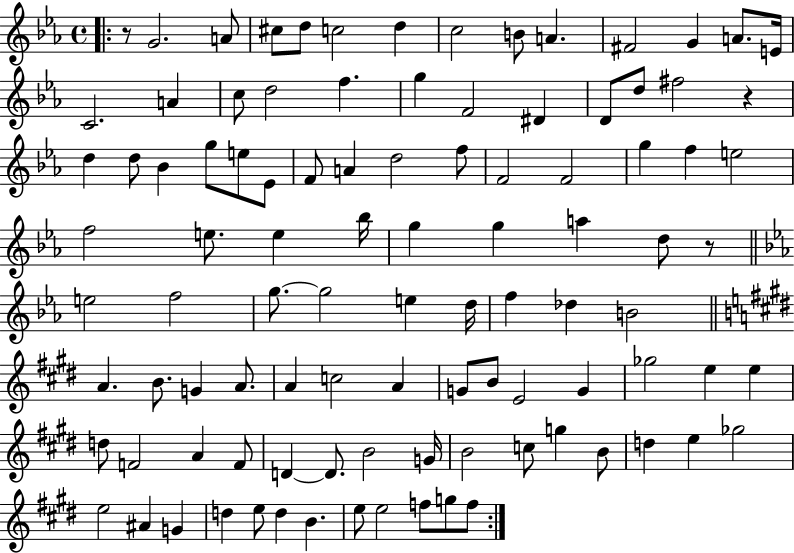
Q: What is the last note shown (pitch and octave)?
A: F5